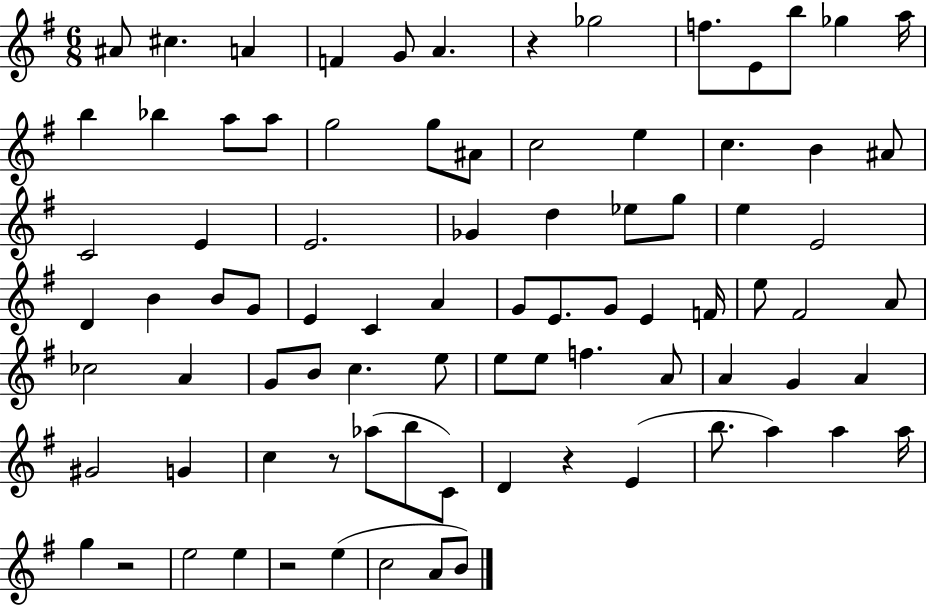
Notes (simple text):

A#4/e C#5/q. A4/q F4/q G4/e A4/q. R/q Gb5/h F5/e. E4/e B5/e Gb5/q A5/s B5/q Bb5/q A5/e A5/e G5/h G5/e A#4/e C5/h E5/q C5/q. B4/q A#4/e C4/h E4/q E4/h. Gb4/q D5/q Eb5/e G5/e E5/q E4/h D4/q B4/q B4/e G4/e E4/q C4/q A4/q G4/e E4/e. G4/e E4/q F4/s E5/e F#4/h A4/e Cb5/h A4/q G4/e B4/e C5/q. E5/e E5/e E5/e F5/q. A4/e A4/q G4/q A4/q G#4/h G4/q C5/q R/e Ab5/e B5/e C4/e D4/q R/q E4/q B5/e. A5/q A5/q A5/s G5/q R/h E5/h E5/q R/h E5/q C5/h A4/e B4/e